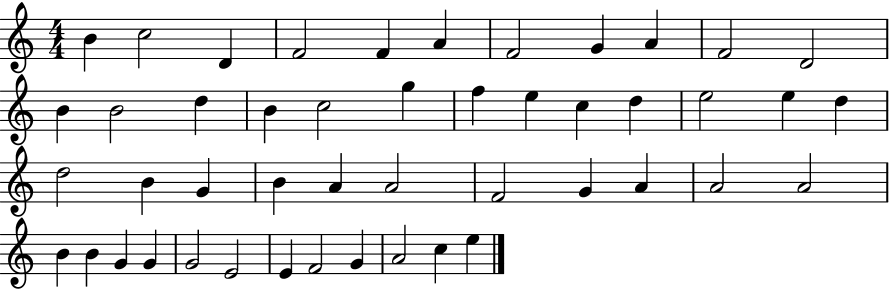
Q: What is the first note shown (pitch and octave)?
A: B4